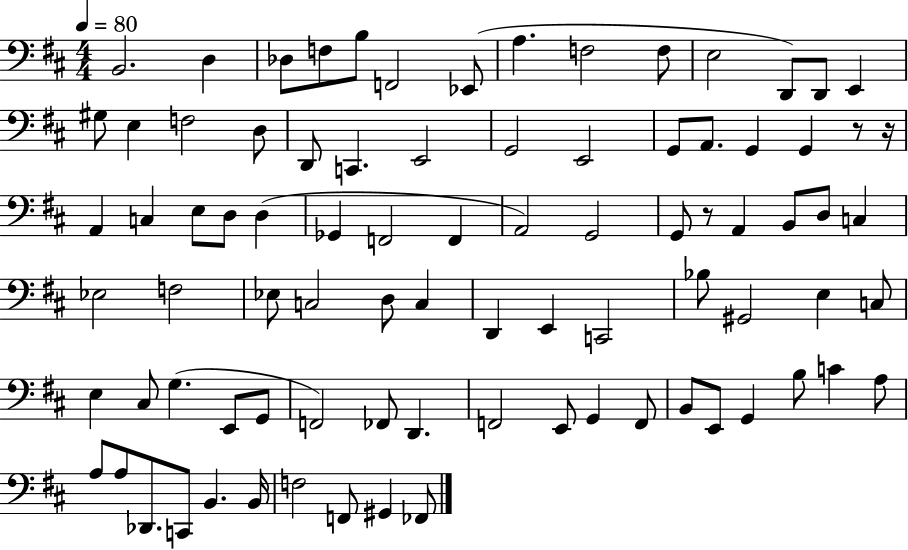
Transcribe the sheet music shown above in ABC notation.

X:1
T:
M:4/4
L:1/8
Q:1/4=80
K:D clef=bass
B,,6 D,2 | _D, =F, B, =F,,4 (_E,, | A,3 =F,4 =F, | E,4 D,,) D,, E,,2 |
^G, E,2 =F,4 D, | D,, =C,,3 E,,4 | G,,4 E,,4 | G,, A,,3/2 G,,2 G,,2 z z/2 |
A,,2 =C,2 E, D, (D,2 | _G,,2 =F,,4 =F,,2 | A,,4) G,,4 | G,, z A,,2 B,, D, =C,2 |
_E,4 =F,4 | _E, =C,4 D, =C,2 | D,,2 E,,2 =C,,4 | _B, ^G,,4 E,2 =C, |
E,2 C, (G,3 E,, G,, | =F,,4) _F,, D,,3 | =F,,4 E,, G,,2 =F,, | B,, E,, G,,2 B, =C2 A, |
A, A, _D,,3/2 =C,, B,,3 B,,/2 | =F,4 =F,, ^G,,2 _F,, |]